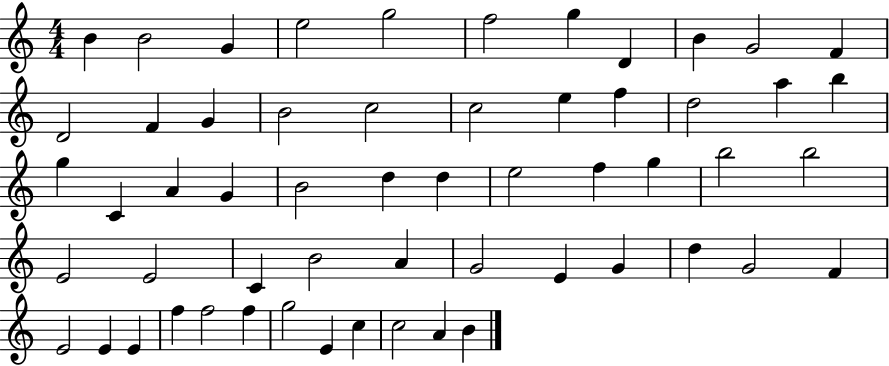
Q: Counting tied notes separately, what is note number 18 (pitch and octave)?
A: E5